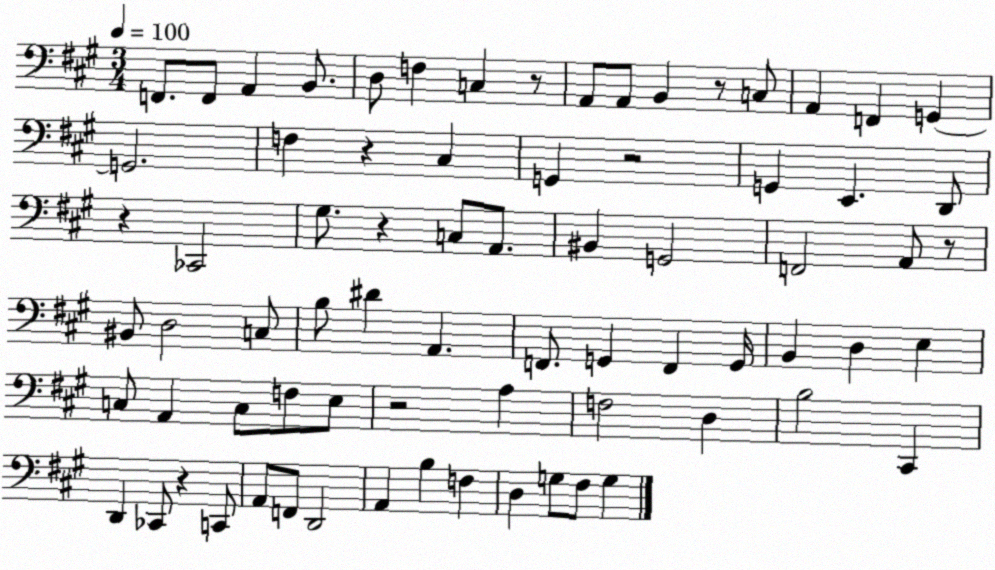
X:1
T:
M:3/4
L:1/8
Q:1/4=100
K:A clef=bass
=F,,3/2 =F,, A,,2 B,,3/2 | D, =F,2 =C,2 z | A,, A,, B,,2 z =C, | A,,2 =F,,2 =G,,2- |
=G,,6 | =F,2 z2 C,2 | =G,,2 z4 | =G,,2 E,,3 D,, |
z2 _C,,4 | G,3/2 z2 =C, A,,3/2 | ^B,,2 =G,,4 | =F,,4 A,, z |
^B,, D,4 =C, | B, ^D2 A,,3 | =F,,3/2 =G,,2 =F,,2 =G,,/2 | B,,2 D,2 E,2 |
=C, A,,2 =C, =F, E, | z4 A,2 | =F,4 D,2 | B,4 C,,2 |
D,,2 _C,, z2 =C,, | A,, =F,, D,,4 | A,,2 B,2 =F,2 | D,2 =G, F, =G,2 |]